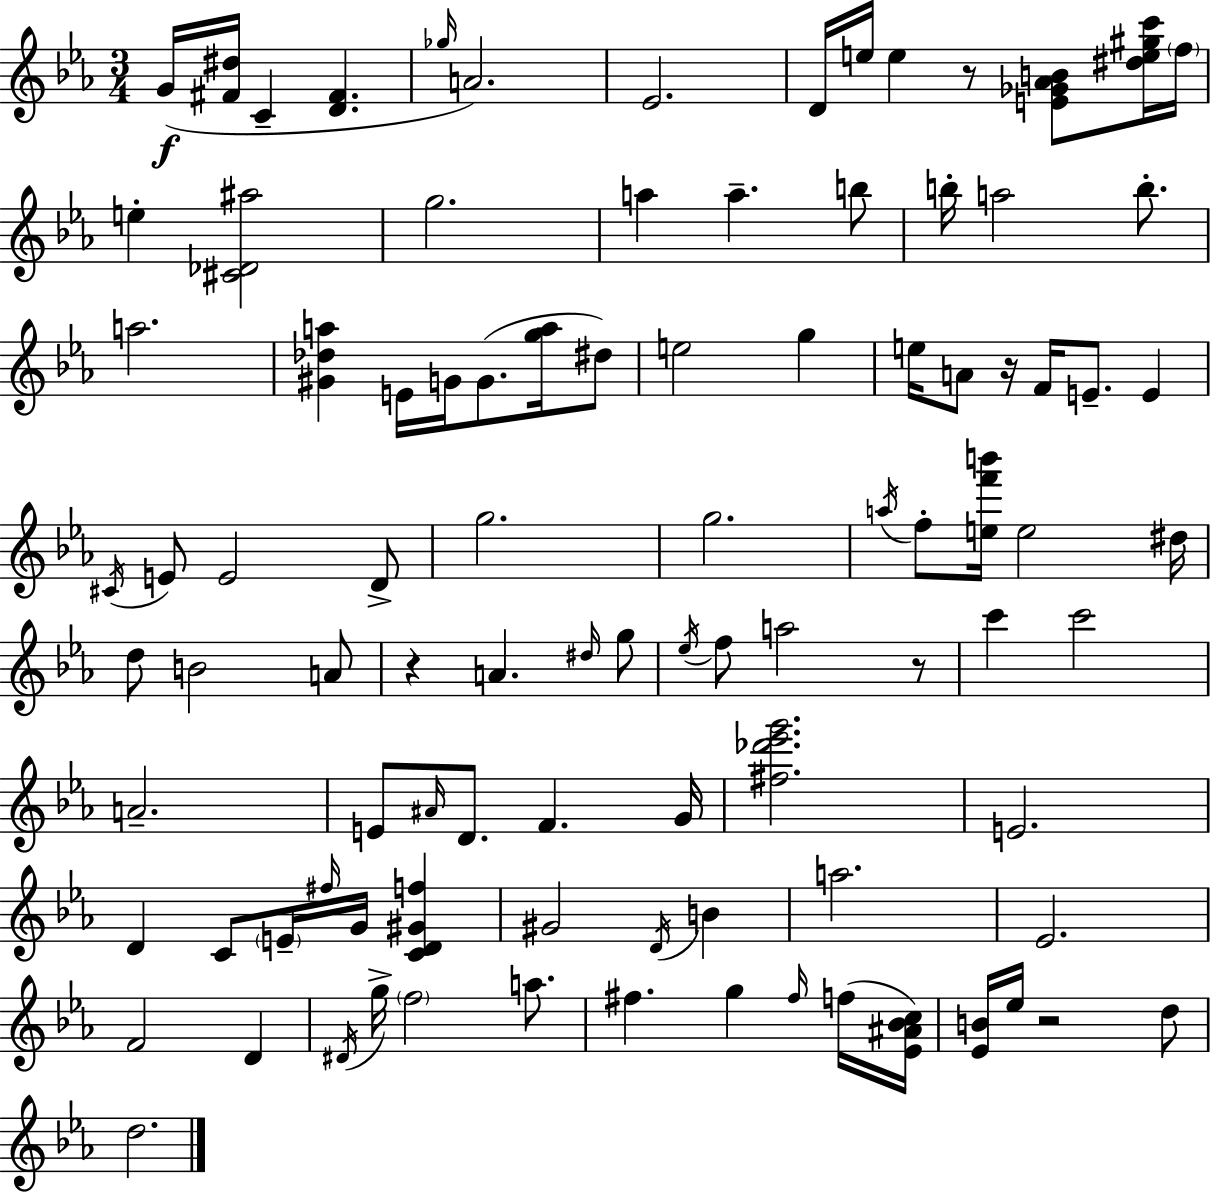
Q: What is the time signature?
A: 3/4